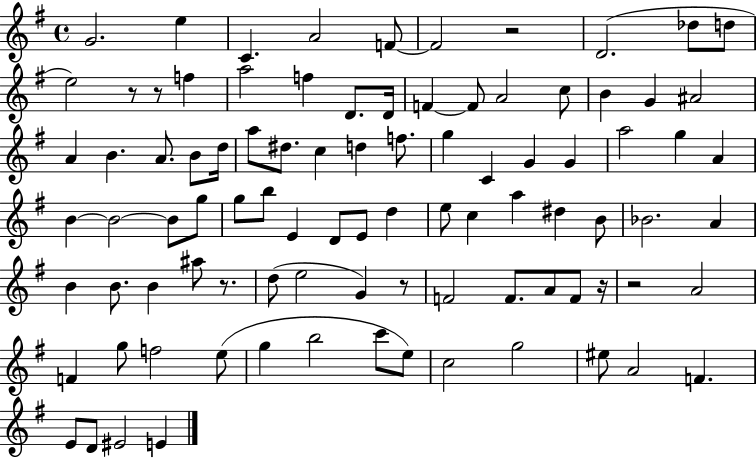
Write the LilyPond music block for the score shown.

{
  \clef treble
  \time 4/4
  \defaultTimeSignature
  \key g \major
  g'2. e''4 | c'4. a'2 f'8~ | f'2 r2 | d'2.( des''8 d''8 | \break e''2) r8 r8 f''4 | a''2 f''4 d'8. d'16 | f'4~ f'8 a'2 c''8 | b'4 g'4 ais'2 | \break a'4 b'4. a'8. b'8 d''16 | a''8 dis''8. c''4 d''4 f''8. | g''4 c'4 g'4 g'4 | a''2 g''4 a'4 | \break b'4~ b'2~ b'8 g''8 | g''8 b''8 e'4 d'8 e'8 d''4 | e''8 c''4 a''4 dis''4 b'8 | bes'2. a'4 | \break b'4 b'8. b'4 ais''8 r8. | d''8( e''2 g'4) r8 | f'2 f'8. a'8 f'8 r16 | r2 a'2 | \break f'4 g''8 f''2 e''8( | g''4 b''2 c'''8 e''8) | c''2 g''2 | eis''8 a'2 f'4. | \break e'8 d'8 eis'2 e'4 | \bar "|."
}